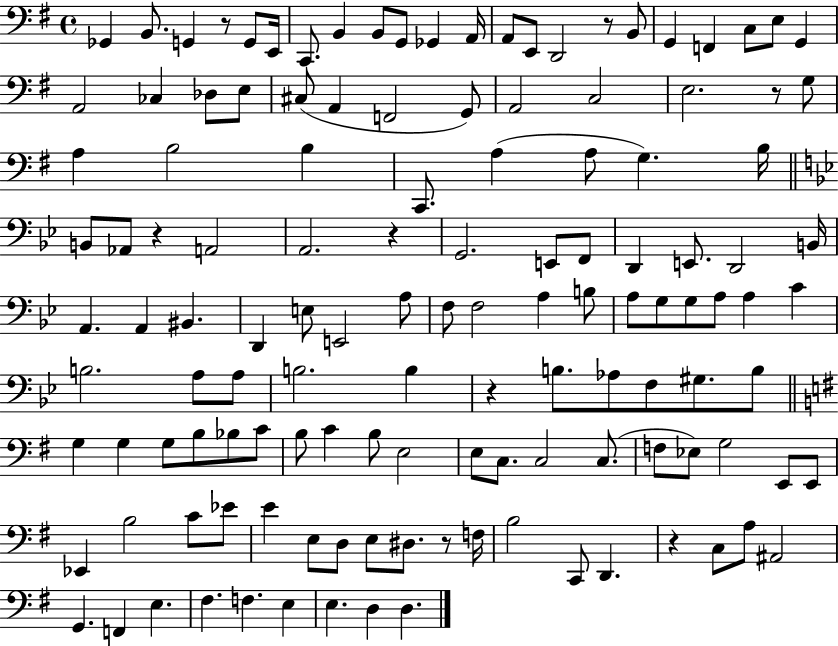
X:1
T:
M:C
L:1/8
K:G clef=bass
_G,,2 B,,3/2 =G,,2 z =G,, E,,/2 | C,,3/2 B,,2 B,, G,, _G,,2 A,,/2 | A,, E,, D,,4 z B,, | G,,2 =F,,2 C, E, G,,2 |
A,,4 _C,2 _D, E, | (^C, A,,2 =F,,4 G,,) | A,,4 C,4 | E,6 z G, |
A,2 B,4 B,2 | C,,3/2 (A,2 A, G,3) B,/2 ||
K:Bb clef=bass
=B,, _A,, z2 =A,,4 | A,,6 z2 | G,,6 =E,, F,, | D,,2 =E,,3/2 D,,4 =B,,/2 |
A,,3 A,,2 ^B,,3 | D,,2 =E, =E,,4 A, | F, F,4 A,2 =B, | A, G, G, A, A,2 C2 |
=B,6 A, A, | =B,6 =B,2 | z2 =B,3/2 _A, F, ^G,3/2 =B, ||
K:G clef=bass
G,2 G,2 G, B, _B, C | B, C2 B, E,4 | E, C,3/2 C,4 (C,3/2 | =F, _E,) G,4 =E,, =E,, |
_E,,2 B,4 C _E | E2 E, D, E, ^D,3/2 z =F,/2 | B,4 C,, D,,3 | z2 C, A, ^A,,4 |
G,,3 =F,,2 E,3 | F,3 =F,3 E,2 | E,3 D,2 D,3 |]